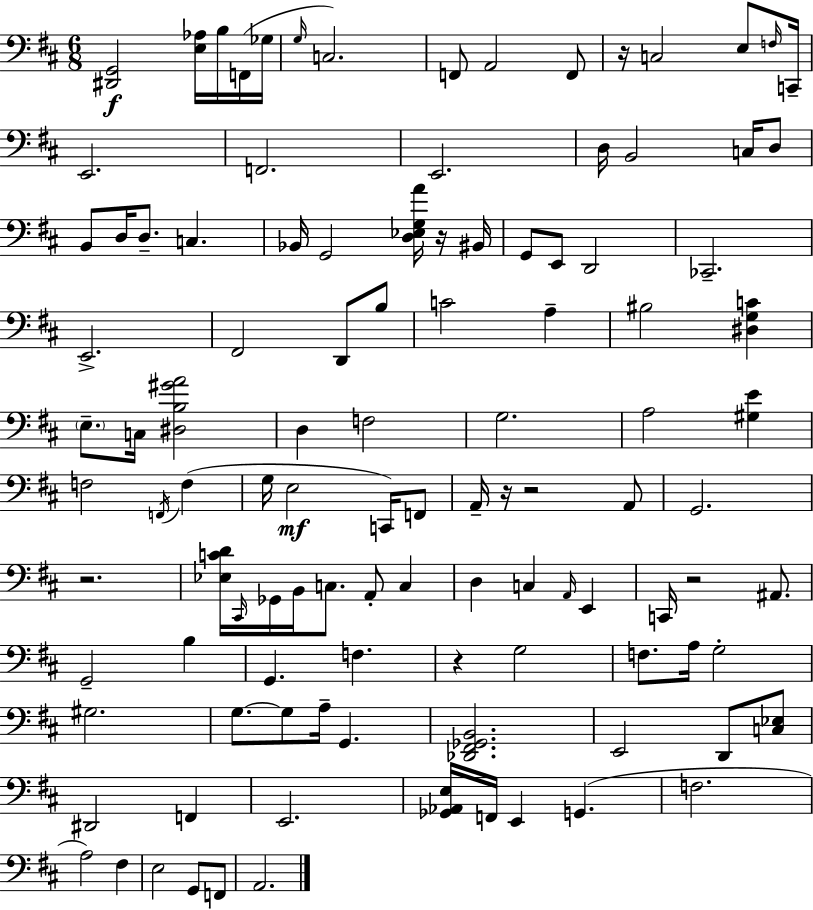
{
  \clef bass
  \numericTimeSignature
  \time 6/8
  \key d \major
  <dis, g,>2\f <e aes>16 b16 f,16( ges16 | \grace { g16 }) c2. | f,8 a,2 f,8 | r16 c2 e8 \grace { f16 } c,16-- | \break e,2. | f,2. | e,2. | d16 b,2 c16 d8 | \break b,8 d16 d8.-- c4. | bes,16 g,2 <d ees g a'>16 r16 bis,16 | g,8 e,8 d,2 | ces,2.-- | \break e,2.-> | fis,2 d,8 b8 | c'2 a4-- | bis2 <dis g c'>4 | \break \parenthesize e8.-- c16 <dis b gis' a'>2 | d4 f2 | g2. | a2 <gis e'>4 | \break f2 \acciaccatura { f,16 } f4( | g16 e2\mf c,16) f,8 | a,16-- r16 r2 a,8 | g,2. | \break r2. | <ees c' d'>16 \grace { cis,16 } ges,16 b,16 c8. a,8-. c4 | d4 c4 \grace { a,16 } e,4 | c,16 r2 ais,8. | \break g,2-- b4 | g,4. f4. | r4 g2 | f8. a16 g2-. | \break gis2. | g8.~ g8 a16-- g,4. | <des, fis, ges, b,>2. | e,2 d,8 <c ees>8 | \break dis,2 f,4 | e,2. | <ges, aes, e>16 f,16 e,4 g,4.( | f2. | \break a2) fis4 | e2 g,8 f,8 | a,2. | \bar "|."
}